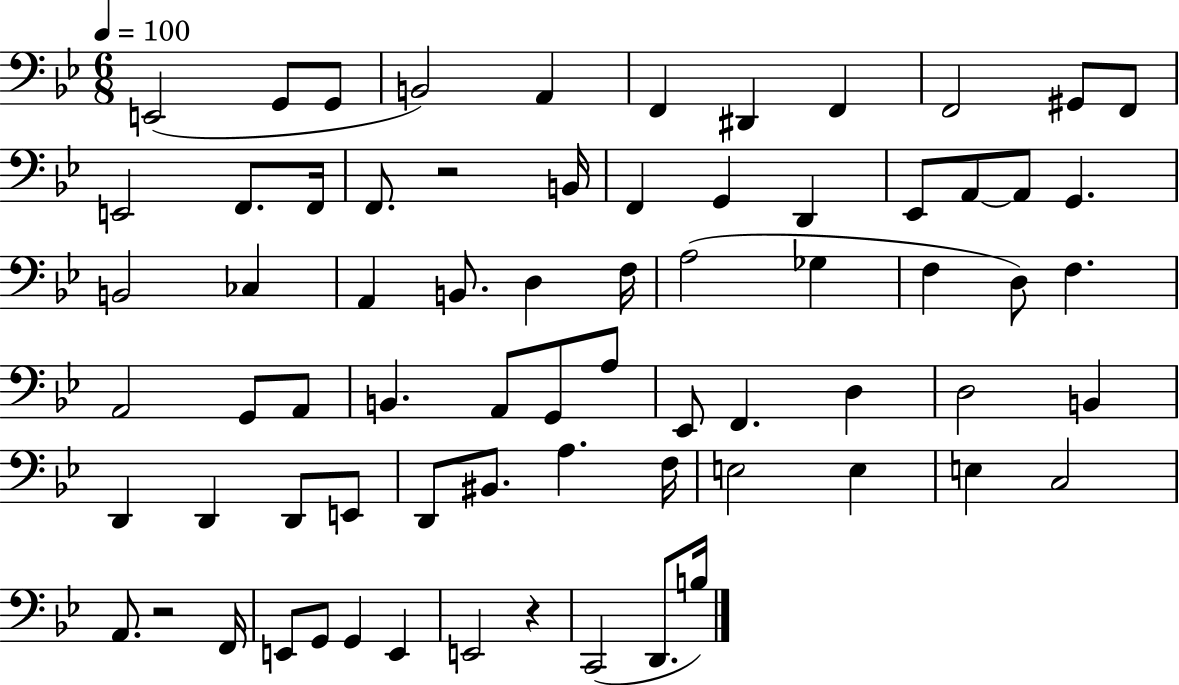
{
  \clef bass
  \numericTimeSignature
  \time 6/8
  \key bes \major
  \tempo 4 = 100
  e,2( g,8 g,8 | b,2) a,4 | f,4 dis,4 f,4 | f,2 gis,8 f,8 | \break e,2 f,8. f,16 | f,8. r2 b,16 | f,4 g,4 d,4 | ees,8 a,8~ a,8 g,4. | \break b,2 ces4 | a,4 b,8. d4 f16 | a2( ges4 | f4 d8) f4. | \break a,2 g,8 a,8 | b,4. a,8 g,8 a8 | ees,8 f,4. d4 | d2 b,4 | \break d,4 d,4 d,8 e,8 | d,8 bis,8. a4. f16 | e2 e4 | e4 c2 | \break a,8. r2 f,16 | e,8 g,8 g,4 e,4 | e,2 r4 | c,2( d,8. b16) | \break \bar "|."
}